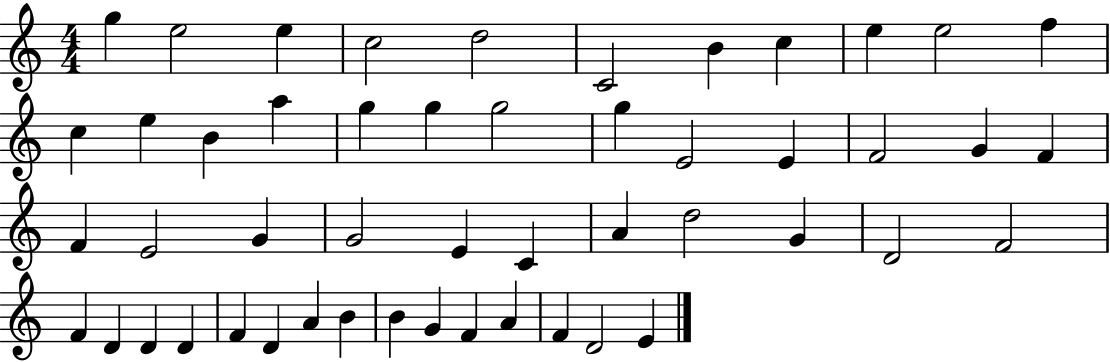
G5/q E5/h E5/q C5/h D5/h C4/h B4/q C5/q E5/q E5/h F5/q C5/q E5/q B4/q A5/q G5/q G5/q G5/h G5/q E4/h E4/q F4/h G4/q F4/q F4/q E4/h G4/q G4/h E4/q C4/q A4/q D5/h G4/q D4/h F4/h F4/q D4/q D4/q D4/q F4/q D4/q A4/q B4/q B4/q G4/q F4/q A4/q F4/q D4/h E4/q